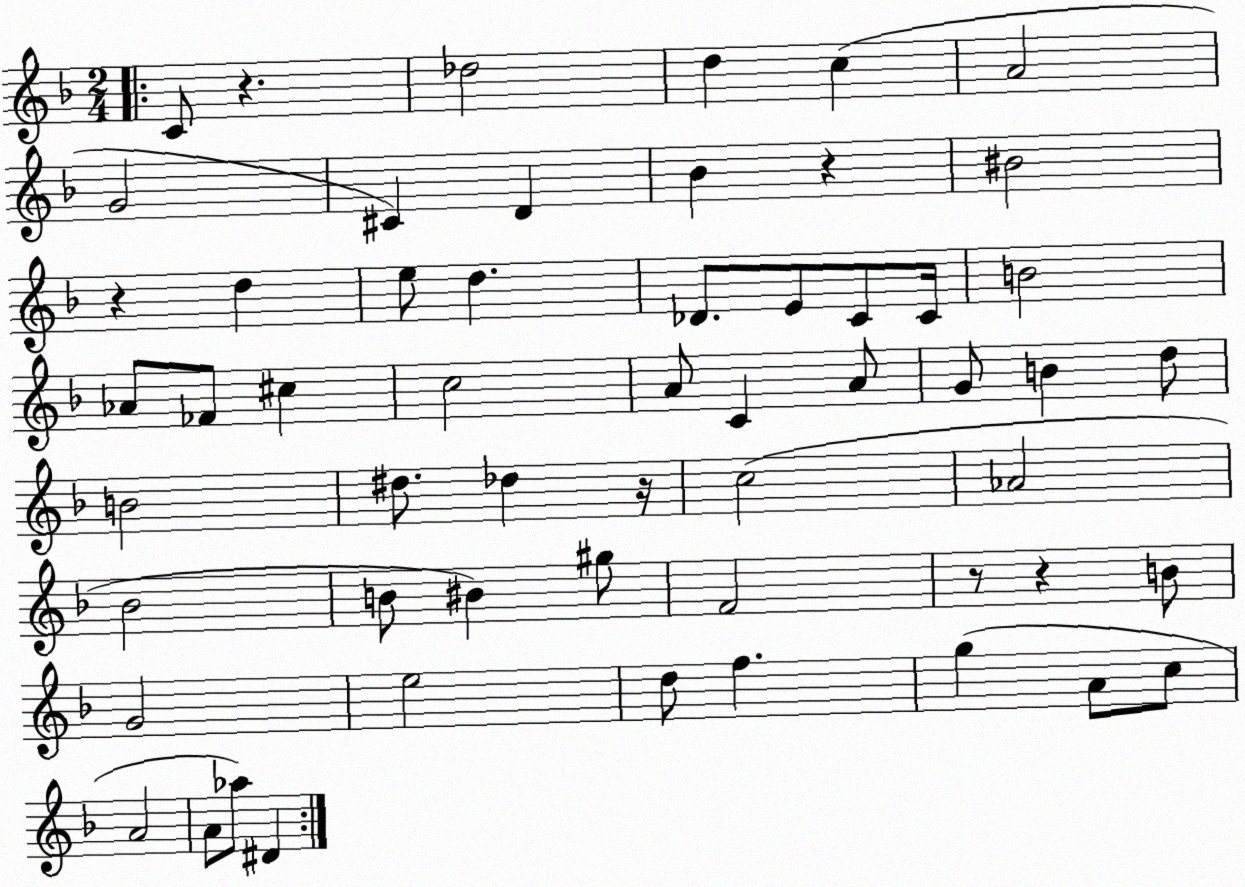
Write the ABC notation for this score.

X:1
T:
M:2/4
L:1/8
K:F
|: C z3 | _d4 | d2 (c2 | A4 |
G4 | ^C2) D2 | B2 z2 | ^B4 |
z2 d2 | e d3 | _D3/2 E C C/2 | =B4 |
_A _F ^c2 | c4 | A C2 A | G =B2 d |
=B4 | ^d3/2 _d2 z/2 | (c4 | _A4 |
B4 | =B ^B2) ^g | F4 | z z2 =B |
G4 | e4 | d f3 | (g2 A c |
A4 | A _a) ^D2 :|